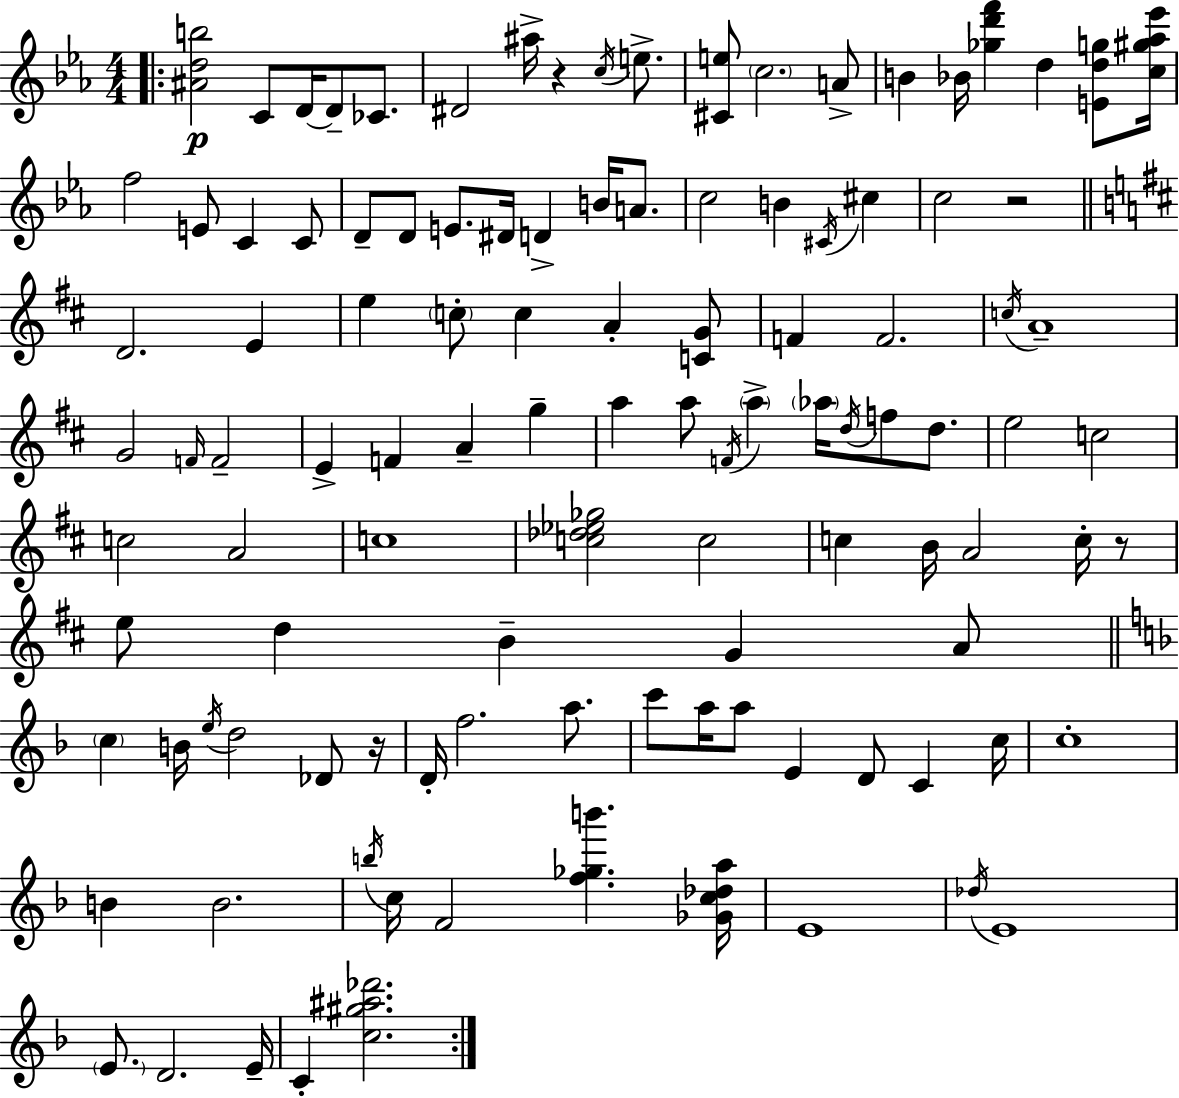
{
  \clef treble
  \numericTimeSignature
  \time 4/4
  \key c \minor
  \repeat volta 2 { \bar ".|:" <ais' d'' b''>2\p c'8 d'16~ d'8-- ces'8. | dis'2 ais''16-> r4 \acciaccatura { c''16 } e''8.-> | <cis' e''>8 \parenthesize c''2. a'8-> | b'4 bes'16 <ges'' d''' f'''>4 d''4 <e' d'' g''>8 <c'' gis'' aes'' ees'''>16 | \break f''2 e'8 c'4 c'8 | d'8-- d'8 e'8. dis'16 d'4-> b'16 a'8. | c''2 b'4 \acciaccatura { cis'16 } cis''4 | c''2 r2 | \break \bar "||" \break \key d \major d'2. e'4 | e''4 \parenthesize c''8-. c''4 a'4-. <c' g'>8 | f'4 f'2. | \acciaccatura { c''16 } a'1-- | \break g'2 \grace { f'16 } f'2-- | e'4-> f'4 a'4-- g''4-- | a''4 a''8 \acciaccatura { f'16 } \parenthesize a''4-> \parenthesize aes''16 \acciaccatura { d''16 } f''8 d''8. | e''2 c''2 | \break c''2 a'2 | c''1 | <c'' des'' ees'' ges''>2 c''2 | c''4 b'16 a'2 c''16-. r8 | \break e''8 d''4 b'4-- g'4 a'8 | \bar "||" \break \key d \minor \parenthesize c''4 b'16 \acciaccatura { e''16 } d''2 des'8 r16 | d'16-. f''2. a''8. | c'''8 a''16 a''8 e'4 d'8 c'4 c''16 | c''1-. | \break b'4 b'2. | \acciaccatura { b''16 } c''16 f'2 <f'' ges'' b'''>4. <ges' c'' des'' a''>16 | e'1 | \acciaccatura { des''16 } e'1 | \break \parenthesize e'8. d'2. e'16-- | c'4-. <c'' gis'' ais'' des'''>2. | }
}